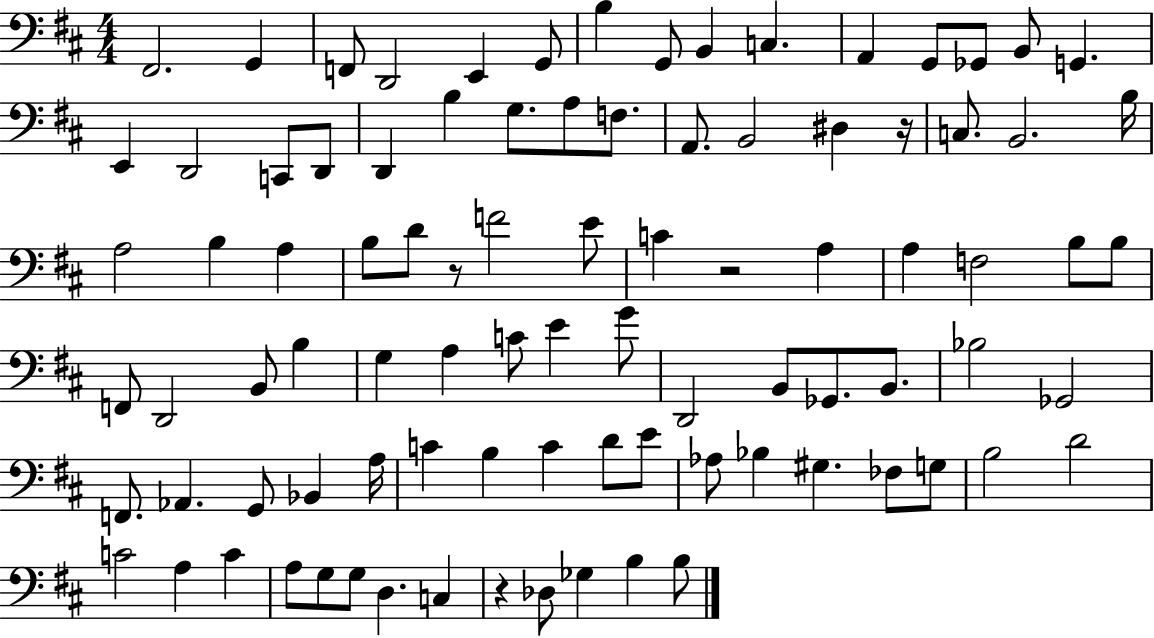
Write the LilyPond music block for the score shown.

{
  \clef bass
  \numericTimeSignature
  \time 4/4
  \key d \major
  fis,2. g,4 | f,8 d,2 e,4 g,8 | b4 g,8 b,4 c4. | a,4 g,8 ges,8 b,8 g,4. | \break e,4 d,2 c,8 d,8 | d,4 b4 g8. a8 f8. | a,8. b,2 dis4 r16 | c8. b,2. b16 | \break a2 b4 a4 | b8 d'8 r8 f'2 e'8 | c'4 r2 a4 | a4 f2 b8 b8 | \break f,8 d,2 b,8 b4 | g4 a4 c'8 e'4 g'8 | d,2 b,8 ges,8. b,8. | bes2 ges,2 | \break f,8. aes,4. g,8 bes,4 a16 | c'4 b4 c'4 d'8 e'8 | aes8 bes4 gis4. fes8 g8 | b2 d'2 | \break c'2 a4 c'4 | a8 g8 g8 d4. c4 | r4 des8 ges4 b4 b8 | \bar "|."
}